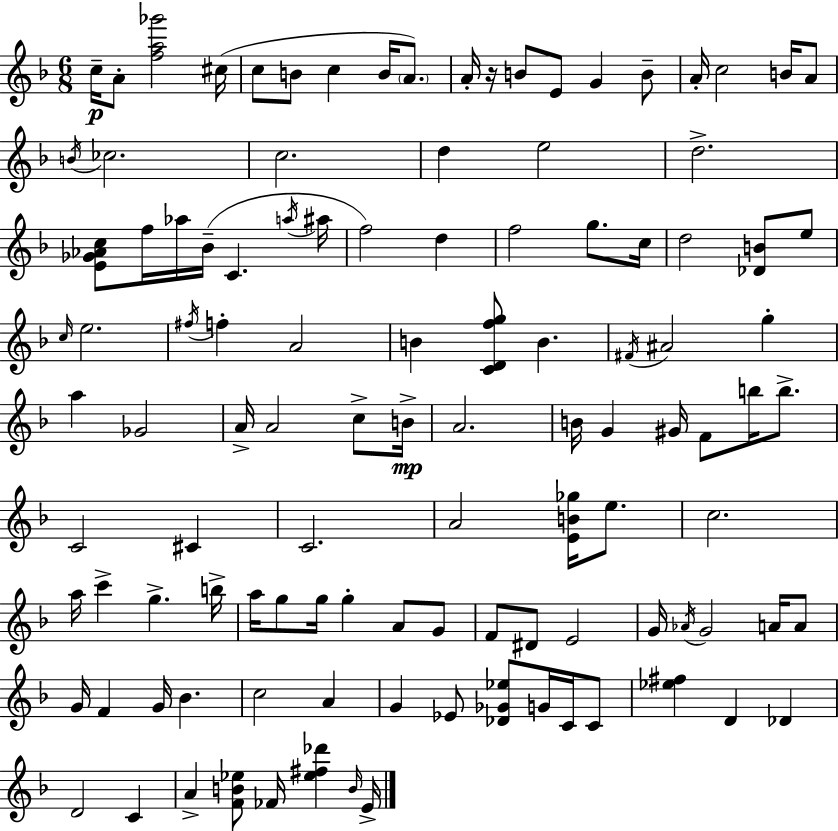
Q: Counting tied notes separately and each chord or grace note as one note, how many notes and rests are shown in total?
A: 112